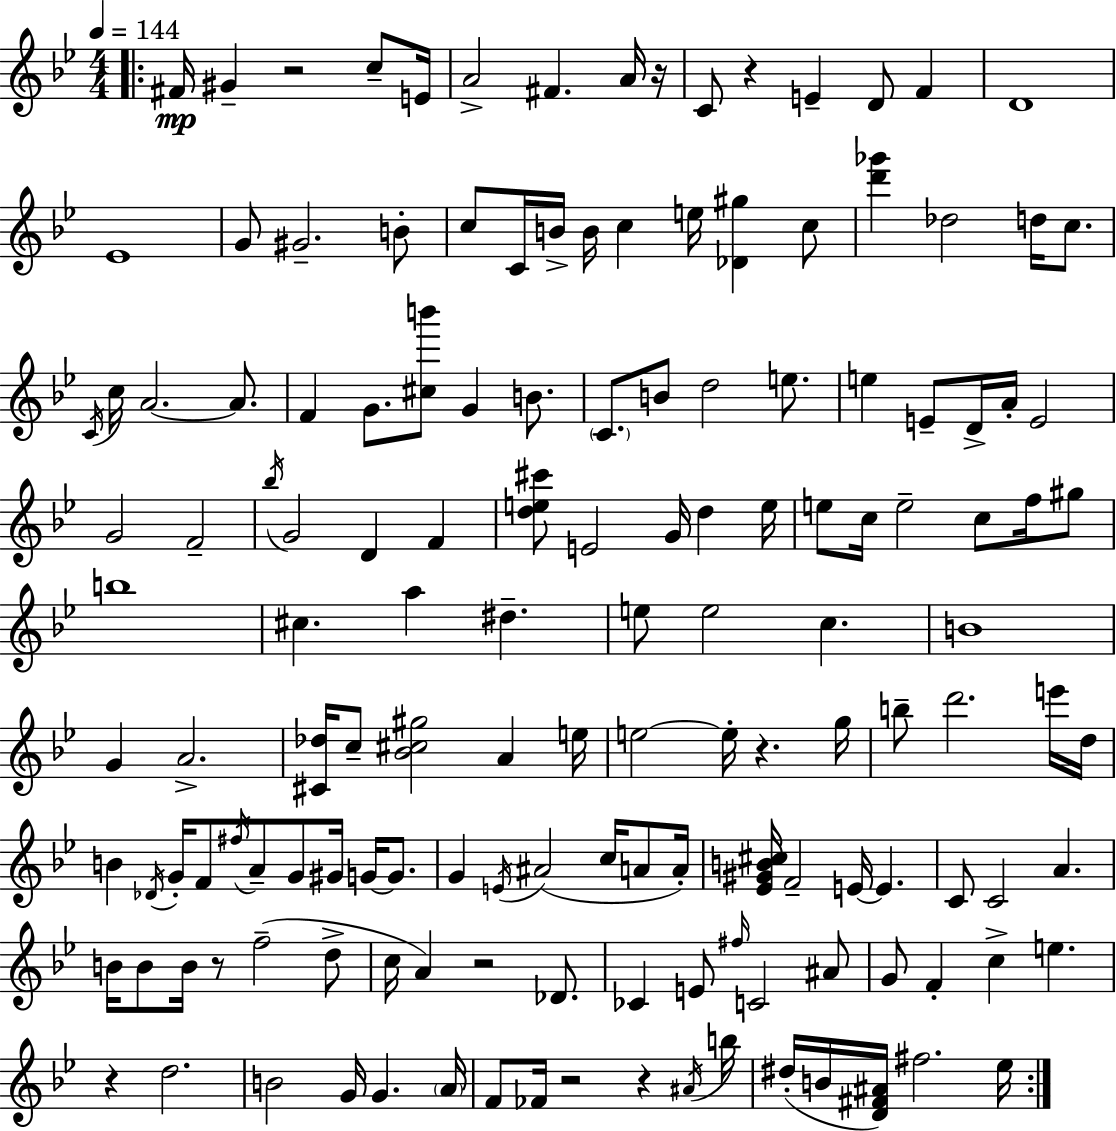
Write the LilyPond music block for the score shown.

{
  \clef treble
  \numericTimeSignature
  \time 4/4
  \key g \minor
  \tempo 4 = 144
  \repeat volta 2 { \bar ".|:" fis'16\mp gis'4-- r2 c''8-- e'16 | a'2-> fis'4. a'16 r16 | c'8 r4 e'4-- d'8 f'4 | d'1 | \break ees'1 | g'8 gis'2.-- b'8-. | c''8 c'16 b'16-> b'16 c''4 e''16 <des' gis''>4 c''8 | <d''' ges'''>4 des''2 d''16 c''8. | \break \acciaccatura { c'16 } c''16 a'2.~ a'8. | f'4 g'8. <cis'' b'''>8 g'4 b'8. | \parenthesize c'8. b'8 d''2 e''8. | e''4 e'8-- d'16-> a'16-. e'2 | \break g'2 f'2-- | \acciaccatura { bes''16 } g'2 d'4 f'4 | <d'' e'' cis'''>8 e'2 g'16 d''4 e''16 | e''8 c''16 e''2-- c''8 f''16 gis''8 | \break b''1 | cis''4. a''4 dis''4.-- | e''8 e''2 c''4. | b'1 | \break g'4 a'2.-> | <cis' des''>16 c''8-- <bes' cis'' gis''>2 a'4 e''16 | e''2~ e''16-. r4. g''16 | b''8-- d'''2. e'''16 d''16 | \break b'4 \acciaccatura { des'16 } g'16-. f'8 \acciaccatura { fis''16 } a'8-- g'8 gis'16 g'16~ g'8. | g'4 \acciaccatura { e'16 } ais'2( c''16 a'8 a'16-.) | <ees' gis' b' cis''>16 f'2-- e'16~ e'4. | c'8 c'2 a'4. | \break b'16 b'8 b'16 r8 f''2--( d''8-> | c''16 a'4) r2 des'8. | ces'4 e'8 \grace { fis''16 } c'2 ais'8 | g'8 f'4-. c''4-> e''4. | \break r4 d''2. | b'2 g'16 g'4. \parenthesize a'16 | f'8 fes'16 r2 r4 \acciaccatura { ais'16 } b''16 | dis''16-.( b'16 <d' fis' ais'>16) fis''2. ees''16 | \break }
}